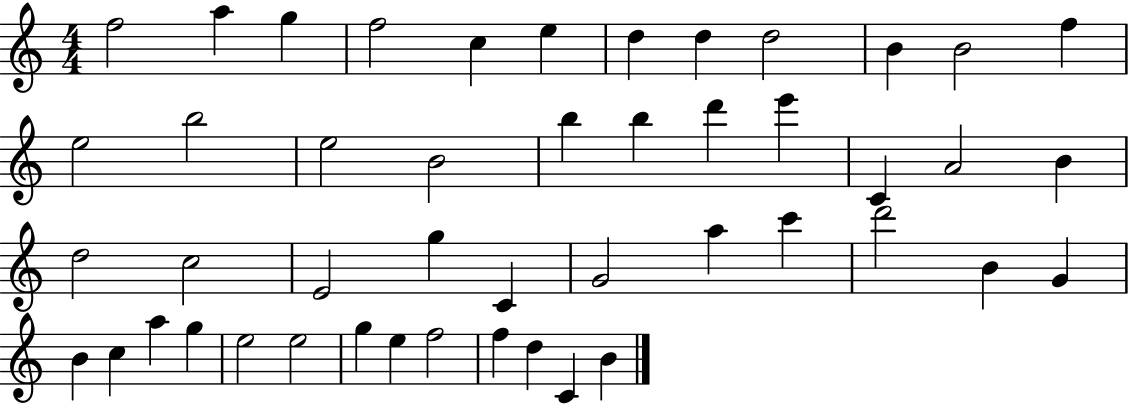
F5/h A5/q G5/q F5/h C5/q E5/q D5/q D5/q D5/h B4/q B4/h F5/q E5/h B5/h E5/h B4/h B5/q B5/q D6/q E6/q C4/q A4/h B4/q D5/h C5/h E4/h G5/q C4/q G4/h A5/q C6/q D6/h B4/q G4/q B4/q C5/q A5/q G5/q E5/h E5/h G5/q E5/q F5/h F5/q D5/q C4/q B4/q